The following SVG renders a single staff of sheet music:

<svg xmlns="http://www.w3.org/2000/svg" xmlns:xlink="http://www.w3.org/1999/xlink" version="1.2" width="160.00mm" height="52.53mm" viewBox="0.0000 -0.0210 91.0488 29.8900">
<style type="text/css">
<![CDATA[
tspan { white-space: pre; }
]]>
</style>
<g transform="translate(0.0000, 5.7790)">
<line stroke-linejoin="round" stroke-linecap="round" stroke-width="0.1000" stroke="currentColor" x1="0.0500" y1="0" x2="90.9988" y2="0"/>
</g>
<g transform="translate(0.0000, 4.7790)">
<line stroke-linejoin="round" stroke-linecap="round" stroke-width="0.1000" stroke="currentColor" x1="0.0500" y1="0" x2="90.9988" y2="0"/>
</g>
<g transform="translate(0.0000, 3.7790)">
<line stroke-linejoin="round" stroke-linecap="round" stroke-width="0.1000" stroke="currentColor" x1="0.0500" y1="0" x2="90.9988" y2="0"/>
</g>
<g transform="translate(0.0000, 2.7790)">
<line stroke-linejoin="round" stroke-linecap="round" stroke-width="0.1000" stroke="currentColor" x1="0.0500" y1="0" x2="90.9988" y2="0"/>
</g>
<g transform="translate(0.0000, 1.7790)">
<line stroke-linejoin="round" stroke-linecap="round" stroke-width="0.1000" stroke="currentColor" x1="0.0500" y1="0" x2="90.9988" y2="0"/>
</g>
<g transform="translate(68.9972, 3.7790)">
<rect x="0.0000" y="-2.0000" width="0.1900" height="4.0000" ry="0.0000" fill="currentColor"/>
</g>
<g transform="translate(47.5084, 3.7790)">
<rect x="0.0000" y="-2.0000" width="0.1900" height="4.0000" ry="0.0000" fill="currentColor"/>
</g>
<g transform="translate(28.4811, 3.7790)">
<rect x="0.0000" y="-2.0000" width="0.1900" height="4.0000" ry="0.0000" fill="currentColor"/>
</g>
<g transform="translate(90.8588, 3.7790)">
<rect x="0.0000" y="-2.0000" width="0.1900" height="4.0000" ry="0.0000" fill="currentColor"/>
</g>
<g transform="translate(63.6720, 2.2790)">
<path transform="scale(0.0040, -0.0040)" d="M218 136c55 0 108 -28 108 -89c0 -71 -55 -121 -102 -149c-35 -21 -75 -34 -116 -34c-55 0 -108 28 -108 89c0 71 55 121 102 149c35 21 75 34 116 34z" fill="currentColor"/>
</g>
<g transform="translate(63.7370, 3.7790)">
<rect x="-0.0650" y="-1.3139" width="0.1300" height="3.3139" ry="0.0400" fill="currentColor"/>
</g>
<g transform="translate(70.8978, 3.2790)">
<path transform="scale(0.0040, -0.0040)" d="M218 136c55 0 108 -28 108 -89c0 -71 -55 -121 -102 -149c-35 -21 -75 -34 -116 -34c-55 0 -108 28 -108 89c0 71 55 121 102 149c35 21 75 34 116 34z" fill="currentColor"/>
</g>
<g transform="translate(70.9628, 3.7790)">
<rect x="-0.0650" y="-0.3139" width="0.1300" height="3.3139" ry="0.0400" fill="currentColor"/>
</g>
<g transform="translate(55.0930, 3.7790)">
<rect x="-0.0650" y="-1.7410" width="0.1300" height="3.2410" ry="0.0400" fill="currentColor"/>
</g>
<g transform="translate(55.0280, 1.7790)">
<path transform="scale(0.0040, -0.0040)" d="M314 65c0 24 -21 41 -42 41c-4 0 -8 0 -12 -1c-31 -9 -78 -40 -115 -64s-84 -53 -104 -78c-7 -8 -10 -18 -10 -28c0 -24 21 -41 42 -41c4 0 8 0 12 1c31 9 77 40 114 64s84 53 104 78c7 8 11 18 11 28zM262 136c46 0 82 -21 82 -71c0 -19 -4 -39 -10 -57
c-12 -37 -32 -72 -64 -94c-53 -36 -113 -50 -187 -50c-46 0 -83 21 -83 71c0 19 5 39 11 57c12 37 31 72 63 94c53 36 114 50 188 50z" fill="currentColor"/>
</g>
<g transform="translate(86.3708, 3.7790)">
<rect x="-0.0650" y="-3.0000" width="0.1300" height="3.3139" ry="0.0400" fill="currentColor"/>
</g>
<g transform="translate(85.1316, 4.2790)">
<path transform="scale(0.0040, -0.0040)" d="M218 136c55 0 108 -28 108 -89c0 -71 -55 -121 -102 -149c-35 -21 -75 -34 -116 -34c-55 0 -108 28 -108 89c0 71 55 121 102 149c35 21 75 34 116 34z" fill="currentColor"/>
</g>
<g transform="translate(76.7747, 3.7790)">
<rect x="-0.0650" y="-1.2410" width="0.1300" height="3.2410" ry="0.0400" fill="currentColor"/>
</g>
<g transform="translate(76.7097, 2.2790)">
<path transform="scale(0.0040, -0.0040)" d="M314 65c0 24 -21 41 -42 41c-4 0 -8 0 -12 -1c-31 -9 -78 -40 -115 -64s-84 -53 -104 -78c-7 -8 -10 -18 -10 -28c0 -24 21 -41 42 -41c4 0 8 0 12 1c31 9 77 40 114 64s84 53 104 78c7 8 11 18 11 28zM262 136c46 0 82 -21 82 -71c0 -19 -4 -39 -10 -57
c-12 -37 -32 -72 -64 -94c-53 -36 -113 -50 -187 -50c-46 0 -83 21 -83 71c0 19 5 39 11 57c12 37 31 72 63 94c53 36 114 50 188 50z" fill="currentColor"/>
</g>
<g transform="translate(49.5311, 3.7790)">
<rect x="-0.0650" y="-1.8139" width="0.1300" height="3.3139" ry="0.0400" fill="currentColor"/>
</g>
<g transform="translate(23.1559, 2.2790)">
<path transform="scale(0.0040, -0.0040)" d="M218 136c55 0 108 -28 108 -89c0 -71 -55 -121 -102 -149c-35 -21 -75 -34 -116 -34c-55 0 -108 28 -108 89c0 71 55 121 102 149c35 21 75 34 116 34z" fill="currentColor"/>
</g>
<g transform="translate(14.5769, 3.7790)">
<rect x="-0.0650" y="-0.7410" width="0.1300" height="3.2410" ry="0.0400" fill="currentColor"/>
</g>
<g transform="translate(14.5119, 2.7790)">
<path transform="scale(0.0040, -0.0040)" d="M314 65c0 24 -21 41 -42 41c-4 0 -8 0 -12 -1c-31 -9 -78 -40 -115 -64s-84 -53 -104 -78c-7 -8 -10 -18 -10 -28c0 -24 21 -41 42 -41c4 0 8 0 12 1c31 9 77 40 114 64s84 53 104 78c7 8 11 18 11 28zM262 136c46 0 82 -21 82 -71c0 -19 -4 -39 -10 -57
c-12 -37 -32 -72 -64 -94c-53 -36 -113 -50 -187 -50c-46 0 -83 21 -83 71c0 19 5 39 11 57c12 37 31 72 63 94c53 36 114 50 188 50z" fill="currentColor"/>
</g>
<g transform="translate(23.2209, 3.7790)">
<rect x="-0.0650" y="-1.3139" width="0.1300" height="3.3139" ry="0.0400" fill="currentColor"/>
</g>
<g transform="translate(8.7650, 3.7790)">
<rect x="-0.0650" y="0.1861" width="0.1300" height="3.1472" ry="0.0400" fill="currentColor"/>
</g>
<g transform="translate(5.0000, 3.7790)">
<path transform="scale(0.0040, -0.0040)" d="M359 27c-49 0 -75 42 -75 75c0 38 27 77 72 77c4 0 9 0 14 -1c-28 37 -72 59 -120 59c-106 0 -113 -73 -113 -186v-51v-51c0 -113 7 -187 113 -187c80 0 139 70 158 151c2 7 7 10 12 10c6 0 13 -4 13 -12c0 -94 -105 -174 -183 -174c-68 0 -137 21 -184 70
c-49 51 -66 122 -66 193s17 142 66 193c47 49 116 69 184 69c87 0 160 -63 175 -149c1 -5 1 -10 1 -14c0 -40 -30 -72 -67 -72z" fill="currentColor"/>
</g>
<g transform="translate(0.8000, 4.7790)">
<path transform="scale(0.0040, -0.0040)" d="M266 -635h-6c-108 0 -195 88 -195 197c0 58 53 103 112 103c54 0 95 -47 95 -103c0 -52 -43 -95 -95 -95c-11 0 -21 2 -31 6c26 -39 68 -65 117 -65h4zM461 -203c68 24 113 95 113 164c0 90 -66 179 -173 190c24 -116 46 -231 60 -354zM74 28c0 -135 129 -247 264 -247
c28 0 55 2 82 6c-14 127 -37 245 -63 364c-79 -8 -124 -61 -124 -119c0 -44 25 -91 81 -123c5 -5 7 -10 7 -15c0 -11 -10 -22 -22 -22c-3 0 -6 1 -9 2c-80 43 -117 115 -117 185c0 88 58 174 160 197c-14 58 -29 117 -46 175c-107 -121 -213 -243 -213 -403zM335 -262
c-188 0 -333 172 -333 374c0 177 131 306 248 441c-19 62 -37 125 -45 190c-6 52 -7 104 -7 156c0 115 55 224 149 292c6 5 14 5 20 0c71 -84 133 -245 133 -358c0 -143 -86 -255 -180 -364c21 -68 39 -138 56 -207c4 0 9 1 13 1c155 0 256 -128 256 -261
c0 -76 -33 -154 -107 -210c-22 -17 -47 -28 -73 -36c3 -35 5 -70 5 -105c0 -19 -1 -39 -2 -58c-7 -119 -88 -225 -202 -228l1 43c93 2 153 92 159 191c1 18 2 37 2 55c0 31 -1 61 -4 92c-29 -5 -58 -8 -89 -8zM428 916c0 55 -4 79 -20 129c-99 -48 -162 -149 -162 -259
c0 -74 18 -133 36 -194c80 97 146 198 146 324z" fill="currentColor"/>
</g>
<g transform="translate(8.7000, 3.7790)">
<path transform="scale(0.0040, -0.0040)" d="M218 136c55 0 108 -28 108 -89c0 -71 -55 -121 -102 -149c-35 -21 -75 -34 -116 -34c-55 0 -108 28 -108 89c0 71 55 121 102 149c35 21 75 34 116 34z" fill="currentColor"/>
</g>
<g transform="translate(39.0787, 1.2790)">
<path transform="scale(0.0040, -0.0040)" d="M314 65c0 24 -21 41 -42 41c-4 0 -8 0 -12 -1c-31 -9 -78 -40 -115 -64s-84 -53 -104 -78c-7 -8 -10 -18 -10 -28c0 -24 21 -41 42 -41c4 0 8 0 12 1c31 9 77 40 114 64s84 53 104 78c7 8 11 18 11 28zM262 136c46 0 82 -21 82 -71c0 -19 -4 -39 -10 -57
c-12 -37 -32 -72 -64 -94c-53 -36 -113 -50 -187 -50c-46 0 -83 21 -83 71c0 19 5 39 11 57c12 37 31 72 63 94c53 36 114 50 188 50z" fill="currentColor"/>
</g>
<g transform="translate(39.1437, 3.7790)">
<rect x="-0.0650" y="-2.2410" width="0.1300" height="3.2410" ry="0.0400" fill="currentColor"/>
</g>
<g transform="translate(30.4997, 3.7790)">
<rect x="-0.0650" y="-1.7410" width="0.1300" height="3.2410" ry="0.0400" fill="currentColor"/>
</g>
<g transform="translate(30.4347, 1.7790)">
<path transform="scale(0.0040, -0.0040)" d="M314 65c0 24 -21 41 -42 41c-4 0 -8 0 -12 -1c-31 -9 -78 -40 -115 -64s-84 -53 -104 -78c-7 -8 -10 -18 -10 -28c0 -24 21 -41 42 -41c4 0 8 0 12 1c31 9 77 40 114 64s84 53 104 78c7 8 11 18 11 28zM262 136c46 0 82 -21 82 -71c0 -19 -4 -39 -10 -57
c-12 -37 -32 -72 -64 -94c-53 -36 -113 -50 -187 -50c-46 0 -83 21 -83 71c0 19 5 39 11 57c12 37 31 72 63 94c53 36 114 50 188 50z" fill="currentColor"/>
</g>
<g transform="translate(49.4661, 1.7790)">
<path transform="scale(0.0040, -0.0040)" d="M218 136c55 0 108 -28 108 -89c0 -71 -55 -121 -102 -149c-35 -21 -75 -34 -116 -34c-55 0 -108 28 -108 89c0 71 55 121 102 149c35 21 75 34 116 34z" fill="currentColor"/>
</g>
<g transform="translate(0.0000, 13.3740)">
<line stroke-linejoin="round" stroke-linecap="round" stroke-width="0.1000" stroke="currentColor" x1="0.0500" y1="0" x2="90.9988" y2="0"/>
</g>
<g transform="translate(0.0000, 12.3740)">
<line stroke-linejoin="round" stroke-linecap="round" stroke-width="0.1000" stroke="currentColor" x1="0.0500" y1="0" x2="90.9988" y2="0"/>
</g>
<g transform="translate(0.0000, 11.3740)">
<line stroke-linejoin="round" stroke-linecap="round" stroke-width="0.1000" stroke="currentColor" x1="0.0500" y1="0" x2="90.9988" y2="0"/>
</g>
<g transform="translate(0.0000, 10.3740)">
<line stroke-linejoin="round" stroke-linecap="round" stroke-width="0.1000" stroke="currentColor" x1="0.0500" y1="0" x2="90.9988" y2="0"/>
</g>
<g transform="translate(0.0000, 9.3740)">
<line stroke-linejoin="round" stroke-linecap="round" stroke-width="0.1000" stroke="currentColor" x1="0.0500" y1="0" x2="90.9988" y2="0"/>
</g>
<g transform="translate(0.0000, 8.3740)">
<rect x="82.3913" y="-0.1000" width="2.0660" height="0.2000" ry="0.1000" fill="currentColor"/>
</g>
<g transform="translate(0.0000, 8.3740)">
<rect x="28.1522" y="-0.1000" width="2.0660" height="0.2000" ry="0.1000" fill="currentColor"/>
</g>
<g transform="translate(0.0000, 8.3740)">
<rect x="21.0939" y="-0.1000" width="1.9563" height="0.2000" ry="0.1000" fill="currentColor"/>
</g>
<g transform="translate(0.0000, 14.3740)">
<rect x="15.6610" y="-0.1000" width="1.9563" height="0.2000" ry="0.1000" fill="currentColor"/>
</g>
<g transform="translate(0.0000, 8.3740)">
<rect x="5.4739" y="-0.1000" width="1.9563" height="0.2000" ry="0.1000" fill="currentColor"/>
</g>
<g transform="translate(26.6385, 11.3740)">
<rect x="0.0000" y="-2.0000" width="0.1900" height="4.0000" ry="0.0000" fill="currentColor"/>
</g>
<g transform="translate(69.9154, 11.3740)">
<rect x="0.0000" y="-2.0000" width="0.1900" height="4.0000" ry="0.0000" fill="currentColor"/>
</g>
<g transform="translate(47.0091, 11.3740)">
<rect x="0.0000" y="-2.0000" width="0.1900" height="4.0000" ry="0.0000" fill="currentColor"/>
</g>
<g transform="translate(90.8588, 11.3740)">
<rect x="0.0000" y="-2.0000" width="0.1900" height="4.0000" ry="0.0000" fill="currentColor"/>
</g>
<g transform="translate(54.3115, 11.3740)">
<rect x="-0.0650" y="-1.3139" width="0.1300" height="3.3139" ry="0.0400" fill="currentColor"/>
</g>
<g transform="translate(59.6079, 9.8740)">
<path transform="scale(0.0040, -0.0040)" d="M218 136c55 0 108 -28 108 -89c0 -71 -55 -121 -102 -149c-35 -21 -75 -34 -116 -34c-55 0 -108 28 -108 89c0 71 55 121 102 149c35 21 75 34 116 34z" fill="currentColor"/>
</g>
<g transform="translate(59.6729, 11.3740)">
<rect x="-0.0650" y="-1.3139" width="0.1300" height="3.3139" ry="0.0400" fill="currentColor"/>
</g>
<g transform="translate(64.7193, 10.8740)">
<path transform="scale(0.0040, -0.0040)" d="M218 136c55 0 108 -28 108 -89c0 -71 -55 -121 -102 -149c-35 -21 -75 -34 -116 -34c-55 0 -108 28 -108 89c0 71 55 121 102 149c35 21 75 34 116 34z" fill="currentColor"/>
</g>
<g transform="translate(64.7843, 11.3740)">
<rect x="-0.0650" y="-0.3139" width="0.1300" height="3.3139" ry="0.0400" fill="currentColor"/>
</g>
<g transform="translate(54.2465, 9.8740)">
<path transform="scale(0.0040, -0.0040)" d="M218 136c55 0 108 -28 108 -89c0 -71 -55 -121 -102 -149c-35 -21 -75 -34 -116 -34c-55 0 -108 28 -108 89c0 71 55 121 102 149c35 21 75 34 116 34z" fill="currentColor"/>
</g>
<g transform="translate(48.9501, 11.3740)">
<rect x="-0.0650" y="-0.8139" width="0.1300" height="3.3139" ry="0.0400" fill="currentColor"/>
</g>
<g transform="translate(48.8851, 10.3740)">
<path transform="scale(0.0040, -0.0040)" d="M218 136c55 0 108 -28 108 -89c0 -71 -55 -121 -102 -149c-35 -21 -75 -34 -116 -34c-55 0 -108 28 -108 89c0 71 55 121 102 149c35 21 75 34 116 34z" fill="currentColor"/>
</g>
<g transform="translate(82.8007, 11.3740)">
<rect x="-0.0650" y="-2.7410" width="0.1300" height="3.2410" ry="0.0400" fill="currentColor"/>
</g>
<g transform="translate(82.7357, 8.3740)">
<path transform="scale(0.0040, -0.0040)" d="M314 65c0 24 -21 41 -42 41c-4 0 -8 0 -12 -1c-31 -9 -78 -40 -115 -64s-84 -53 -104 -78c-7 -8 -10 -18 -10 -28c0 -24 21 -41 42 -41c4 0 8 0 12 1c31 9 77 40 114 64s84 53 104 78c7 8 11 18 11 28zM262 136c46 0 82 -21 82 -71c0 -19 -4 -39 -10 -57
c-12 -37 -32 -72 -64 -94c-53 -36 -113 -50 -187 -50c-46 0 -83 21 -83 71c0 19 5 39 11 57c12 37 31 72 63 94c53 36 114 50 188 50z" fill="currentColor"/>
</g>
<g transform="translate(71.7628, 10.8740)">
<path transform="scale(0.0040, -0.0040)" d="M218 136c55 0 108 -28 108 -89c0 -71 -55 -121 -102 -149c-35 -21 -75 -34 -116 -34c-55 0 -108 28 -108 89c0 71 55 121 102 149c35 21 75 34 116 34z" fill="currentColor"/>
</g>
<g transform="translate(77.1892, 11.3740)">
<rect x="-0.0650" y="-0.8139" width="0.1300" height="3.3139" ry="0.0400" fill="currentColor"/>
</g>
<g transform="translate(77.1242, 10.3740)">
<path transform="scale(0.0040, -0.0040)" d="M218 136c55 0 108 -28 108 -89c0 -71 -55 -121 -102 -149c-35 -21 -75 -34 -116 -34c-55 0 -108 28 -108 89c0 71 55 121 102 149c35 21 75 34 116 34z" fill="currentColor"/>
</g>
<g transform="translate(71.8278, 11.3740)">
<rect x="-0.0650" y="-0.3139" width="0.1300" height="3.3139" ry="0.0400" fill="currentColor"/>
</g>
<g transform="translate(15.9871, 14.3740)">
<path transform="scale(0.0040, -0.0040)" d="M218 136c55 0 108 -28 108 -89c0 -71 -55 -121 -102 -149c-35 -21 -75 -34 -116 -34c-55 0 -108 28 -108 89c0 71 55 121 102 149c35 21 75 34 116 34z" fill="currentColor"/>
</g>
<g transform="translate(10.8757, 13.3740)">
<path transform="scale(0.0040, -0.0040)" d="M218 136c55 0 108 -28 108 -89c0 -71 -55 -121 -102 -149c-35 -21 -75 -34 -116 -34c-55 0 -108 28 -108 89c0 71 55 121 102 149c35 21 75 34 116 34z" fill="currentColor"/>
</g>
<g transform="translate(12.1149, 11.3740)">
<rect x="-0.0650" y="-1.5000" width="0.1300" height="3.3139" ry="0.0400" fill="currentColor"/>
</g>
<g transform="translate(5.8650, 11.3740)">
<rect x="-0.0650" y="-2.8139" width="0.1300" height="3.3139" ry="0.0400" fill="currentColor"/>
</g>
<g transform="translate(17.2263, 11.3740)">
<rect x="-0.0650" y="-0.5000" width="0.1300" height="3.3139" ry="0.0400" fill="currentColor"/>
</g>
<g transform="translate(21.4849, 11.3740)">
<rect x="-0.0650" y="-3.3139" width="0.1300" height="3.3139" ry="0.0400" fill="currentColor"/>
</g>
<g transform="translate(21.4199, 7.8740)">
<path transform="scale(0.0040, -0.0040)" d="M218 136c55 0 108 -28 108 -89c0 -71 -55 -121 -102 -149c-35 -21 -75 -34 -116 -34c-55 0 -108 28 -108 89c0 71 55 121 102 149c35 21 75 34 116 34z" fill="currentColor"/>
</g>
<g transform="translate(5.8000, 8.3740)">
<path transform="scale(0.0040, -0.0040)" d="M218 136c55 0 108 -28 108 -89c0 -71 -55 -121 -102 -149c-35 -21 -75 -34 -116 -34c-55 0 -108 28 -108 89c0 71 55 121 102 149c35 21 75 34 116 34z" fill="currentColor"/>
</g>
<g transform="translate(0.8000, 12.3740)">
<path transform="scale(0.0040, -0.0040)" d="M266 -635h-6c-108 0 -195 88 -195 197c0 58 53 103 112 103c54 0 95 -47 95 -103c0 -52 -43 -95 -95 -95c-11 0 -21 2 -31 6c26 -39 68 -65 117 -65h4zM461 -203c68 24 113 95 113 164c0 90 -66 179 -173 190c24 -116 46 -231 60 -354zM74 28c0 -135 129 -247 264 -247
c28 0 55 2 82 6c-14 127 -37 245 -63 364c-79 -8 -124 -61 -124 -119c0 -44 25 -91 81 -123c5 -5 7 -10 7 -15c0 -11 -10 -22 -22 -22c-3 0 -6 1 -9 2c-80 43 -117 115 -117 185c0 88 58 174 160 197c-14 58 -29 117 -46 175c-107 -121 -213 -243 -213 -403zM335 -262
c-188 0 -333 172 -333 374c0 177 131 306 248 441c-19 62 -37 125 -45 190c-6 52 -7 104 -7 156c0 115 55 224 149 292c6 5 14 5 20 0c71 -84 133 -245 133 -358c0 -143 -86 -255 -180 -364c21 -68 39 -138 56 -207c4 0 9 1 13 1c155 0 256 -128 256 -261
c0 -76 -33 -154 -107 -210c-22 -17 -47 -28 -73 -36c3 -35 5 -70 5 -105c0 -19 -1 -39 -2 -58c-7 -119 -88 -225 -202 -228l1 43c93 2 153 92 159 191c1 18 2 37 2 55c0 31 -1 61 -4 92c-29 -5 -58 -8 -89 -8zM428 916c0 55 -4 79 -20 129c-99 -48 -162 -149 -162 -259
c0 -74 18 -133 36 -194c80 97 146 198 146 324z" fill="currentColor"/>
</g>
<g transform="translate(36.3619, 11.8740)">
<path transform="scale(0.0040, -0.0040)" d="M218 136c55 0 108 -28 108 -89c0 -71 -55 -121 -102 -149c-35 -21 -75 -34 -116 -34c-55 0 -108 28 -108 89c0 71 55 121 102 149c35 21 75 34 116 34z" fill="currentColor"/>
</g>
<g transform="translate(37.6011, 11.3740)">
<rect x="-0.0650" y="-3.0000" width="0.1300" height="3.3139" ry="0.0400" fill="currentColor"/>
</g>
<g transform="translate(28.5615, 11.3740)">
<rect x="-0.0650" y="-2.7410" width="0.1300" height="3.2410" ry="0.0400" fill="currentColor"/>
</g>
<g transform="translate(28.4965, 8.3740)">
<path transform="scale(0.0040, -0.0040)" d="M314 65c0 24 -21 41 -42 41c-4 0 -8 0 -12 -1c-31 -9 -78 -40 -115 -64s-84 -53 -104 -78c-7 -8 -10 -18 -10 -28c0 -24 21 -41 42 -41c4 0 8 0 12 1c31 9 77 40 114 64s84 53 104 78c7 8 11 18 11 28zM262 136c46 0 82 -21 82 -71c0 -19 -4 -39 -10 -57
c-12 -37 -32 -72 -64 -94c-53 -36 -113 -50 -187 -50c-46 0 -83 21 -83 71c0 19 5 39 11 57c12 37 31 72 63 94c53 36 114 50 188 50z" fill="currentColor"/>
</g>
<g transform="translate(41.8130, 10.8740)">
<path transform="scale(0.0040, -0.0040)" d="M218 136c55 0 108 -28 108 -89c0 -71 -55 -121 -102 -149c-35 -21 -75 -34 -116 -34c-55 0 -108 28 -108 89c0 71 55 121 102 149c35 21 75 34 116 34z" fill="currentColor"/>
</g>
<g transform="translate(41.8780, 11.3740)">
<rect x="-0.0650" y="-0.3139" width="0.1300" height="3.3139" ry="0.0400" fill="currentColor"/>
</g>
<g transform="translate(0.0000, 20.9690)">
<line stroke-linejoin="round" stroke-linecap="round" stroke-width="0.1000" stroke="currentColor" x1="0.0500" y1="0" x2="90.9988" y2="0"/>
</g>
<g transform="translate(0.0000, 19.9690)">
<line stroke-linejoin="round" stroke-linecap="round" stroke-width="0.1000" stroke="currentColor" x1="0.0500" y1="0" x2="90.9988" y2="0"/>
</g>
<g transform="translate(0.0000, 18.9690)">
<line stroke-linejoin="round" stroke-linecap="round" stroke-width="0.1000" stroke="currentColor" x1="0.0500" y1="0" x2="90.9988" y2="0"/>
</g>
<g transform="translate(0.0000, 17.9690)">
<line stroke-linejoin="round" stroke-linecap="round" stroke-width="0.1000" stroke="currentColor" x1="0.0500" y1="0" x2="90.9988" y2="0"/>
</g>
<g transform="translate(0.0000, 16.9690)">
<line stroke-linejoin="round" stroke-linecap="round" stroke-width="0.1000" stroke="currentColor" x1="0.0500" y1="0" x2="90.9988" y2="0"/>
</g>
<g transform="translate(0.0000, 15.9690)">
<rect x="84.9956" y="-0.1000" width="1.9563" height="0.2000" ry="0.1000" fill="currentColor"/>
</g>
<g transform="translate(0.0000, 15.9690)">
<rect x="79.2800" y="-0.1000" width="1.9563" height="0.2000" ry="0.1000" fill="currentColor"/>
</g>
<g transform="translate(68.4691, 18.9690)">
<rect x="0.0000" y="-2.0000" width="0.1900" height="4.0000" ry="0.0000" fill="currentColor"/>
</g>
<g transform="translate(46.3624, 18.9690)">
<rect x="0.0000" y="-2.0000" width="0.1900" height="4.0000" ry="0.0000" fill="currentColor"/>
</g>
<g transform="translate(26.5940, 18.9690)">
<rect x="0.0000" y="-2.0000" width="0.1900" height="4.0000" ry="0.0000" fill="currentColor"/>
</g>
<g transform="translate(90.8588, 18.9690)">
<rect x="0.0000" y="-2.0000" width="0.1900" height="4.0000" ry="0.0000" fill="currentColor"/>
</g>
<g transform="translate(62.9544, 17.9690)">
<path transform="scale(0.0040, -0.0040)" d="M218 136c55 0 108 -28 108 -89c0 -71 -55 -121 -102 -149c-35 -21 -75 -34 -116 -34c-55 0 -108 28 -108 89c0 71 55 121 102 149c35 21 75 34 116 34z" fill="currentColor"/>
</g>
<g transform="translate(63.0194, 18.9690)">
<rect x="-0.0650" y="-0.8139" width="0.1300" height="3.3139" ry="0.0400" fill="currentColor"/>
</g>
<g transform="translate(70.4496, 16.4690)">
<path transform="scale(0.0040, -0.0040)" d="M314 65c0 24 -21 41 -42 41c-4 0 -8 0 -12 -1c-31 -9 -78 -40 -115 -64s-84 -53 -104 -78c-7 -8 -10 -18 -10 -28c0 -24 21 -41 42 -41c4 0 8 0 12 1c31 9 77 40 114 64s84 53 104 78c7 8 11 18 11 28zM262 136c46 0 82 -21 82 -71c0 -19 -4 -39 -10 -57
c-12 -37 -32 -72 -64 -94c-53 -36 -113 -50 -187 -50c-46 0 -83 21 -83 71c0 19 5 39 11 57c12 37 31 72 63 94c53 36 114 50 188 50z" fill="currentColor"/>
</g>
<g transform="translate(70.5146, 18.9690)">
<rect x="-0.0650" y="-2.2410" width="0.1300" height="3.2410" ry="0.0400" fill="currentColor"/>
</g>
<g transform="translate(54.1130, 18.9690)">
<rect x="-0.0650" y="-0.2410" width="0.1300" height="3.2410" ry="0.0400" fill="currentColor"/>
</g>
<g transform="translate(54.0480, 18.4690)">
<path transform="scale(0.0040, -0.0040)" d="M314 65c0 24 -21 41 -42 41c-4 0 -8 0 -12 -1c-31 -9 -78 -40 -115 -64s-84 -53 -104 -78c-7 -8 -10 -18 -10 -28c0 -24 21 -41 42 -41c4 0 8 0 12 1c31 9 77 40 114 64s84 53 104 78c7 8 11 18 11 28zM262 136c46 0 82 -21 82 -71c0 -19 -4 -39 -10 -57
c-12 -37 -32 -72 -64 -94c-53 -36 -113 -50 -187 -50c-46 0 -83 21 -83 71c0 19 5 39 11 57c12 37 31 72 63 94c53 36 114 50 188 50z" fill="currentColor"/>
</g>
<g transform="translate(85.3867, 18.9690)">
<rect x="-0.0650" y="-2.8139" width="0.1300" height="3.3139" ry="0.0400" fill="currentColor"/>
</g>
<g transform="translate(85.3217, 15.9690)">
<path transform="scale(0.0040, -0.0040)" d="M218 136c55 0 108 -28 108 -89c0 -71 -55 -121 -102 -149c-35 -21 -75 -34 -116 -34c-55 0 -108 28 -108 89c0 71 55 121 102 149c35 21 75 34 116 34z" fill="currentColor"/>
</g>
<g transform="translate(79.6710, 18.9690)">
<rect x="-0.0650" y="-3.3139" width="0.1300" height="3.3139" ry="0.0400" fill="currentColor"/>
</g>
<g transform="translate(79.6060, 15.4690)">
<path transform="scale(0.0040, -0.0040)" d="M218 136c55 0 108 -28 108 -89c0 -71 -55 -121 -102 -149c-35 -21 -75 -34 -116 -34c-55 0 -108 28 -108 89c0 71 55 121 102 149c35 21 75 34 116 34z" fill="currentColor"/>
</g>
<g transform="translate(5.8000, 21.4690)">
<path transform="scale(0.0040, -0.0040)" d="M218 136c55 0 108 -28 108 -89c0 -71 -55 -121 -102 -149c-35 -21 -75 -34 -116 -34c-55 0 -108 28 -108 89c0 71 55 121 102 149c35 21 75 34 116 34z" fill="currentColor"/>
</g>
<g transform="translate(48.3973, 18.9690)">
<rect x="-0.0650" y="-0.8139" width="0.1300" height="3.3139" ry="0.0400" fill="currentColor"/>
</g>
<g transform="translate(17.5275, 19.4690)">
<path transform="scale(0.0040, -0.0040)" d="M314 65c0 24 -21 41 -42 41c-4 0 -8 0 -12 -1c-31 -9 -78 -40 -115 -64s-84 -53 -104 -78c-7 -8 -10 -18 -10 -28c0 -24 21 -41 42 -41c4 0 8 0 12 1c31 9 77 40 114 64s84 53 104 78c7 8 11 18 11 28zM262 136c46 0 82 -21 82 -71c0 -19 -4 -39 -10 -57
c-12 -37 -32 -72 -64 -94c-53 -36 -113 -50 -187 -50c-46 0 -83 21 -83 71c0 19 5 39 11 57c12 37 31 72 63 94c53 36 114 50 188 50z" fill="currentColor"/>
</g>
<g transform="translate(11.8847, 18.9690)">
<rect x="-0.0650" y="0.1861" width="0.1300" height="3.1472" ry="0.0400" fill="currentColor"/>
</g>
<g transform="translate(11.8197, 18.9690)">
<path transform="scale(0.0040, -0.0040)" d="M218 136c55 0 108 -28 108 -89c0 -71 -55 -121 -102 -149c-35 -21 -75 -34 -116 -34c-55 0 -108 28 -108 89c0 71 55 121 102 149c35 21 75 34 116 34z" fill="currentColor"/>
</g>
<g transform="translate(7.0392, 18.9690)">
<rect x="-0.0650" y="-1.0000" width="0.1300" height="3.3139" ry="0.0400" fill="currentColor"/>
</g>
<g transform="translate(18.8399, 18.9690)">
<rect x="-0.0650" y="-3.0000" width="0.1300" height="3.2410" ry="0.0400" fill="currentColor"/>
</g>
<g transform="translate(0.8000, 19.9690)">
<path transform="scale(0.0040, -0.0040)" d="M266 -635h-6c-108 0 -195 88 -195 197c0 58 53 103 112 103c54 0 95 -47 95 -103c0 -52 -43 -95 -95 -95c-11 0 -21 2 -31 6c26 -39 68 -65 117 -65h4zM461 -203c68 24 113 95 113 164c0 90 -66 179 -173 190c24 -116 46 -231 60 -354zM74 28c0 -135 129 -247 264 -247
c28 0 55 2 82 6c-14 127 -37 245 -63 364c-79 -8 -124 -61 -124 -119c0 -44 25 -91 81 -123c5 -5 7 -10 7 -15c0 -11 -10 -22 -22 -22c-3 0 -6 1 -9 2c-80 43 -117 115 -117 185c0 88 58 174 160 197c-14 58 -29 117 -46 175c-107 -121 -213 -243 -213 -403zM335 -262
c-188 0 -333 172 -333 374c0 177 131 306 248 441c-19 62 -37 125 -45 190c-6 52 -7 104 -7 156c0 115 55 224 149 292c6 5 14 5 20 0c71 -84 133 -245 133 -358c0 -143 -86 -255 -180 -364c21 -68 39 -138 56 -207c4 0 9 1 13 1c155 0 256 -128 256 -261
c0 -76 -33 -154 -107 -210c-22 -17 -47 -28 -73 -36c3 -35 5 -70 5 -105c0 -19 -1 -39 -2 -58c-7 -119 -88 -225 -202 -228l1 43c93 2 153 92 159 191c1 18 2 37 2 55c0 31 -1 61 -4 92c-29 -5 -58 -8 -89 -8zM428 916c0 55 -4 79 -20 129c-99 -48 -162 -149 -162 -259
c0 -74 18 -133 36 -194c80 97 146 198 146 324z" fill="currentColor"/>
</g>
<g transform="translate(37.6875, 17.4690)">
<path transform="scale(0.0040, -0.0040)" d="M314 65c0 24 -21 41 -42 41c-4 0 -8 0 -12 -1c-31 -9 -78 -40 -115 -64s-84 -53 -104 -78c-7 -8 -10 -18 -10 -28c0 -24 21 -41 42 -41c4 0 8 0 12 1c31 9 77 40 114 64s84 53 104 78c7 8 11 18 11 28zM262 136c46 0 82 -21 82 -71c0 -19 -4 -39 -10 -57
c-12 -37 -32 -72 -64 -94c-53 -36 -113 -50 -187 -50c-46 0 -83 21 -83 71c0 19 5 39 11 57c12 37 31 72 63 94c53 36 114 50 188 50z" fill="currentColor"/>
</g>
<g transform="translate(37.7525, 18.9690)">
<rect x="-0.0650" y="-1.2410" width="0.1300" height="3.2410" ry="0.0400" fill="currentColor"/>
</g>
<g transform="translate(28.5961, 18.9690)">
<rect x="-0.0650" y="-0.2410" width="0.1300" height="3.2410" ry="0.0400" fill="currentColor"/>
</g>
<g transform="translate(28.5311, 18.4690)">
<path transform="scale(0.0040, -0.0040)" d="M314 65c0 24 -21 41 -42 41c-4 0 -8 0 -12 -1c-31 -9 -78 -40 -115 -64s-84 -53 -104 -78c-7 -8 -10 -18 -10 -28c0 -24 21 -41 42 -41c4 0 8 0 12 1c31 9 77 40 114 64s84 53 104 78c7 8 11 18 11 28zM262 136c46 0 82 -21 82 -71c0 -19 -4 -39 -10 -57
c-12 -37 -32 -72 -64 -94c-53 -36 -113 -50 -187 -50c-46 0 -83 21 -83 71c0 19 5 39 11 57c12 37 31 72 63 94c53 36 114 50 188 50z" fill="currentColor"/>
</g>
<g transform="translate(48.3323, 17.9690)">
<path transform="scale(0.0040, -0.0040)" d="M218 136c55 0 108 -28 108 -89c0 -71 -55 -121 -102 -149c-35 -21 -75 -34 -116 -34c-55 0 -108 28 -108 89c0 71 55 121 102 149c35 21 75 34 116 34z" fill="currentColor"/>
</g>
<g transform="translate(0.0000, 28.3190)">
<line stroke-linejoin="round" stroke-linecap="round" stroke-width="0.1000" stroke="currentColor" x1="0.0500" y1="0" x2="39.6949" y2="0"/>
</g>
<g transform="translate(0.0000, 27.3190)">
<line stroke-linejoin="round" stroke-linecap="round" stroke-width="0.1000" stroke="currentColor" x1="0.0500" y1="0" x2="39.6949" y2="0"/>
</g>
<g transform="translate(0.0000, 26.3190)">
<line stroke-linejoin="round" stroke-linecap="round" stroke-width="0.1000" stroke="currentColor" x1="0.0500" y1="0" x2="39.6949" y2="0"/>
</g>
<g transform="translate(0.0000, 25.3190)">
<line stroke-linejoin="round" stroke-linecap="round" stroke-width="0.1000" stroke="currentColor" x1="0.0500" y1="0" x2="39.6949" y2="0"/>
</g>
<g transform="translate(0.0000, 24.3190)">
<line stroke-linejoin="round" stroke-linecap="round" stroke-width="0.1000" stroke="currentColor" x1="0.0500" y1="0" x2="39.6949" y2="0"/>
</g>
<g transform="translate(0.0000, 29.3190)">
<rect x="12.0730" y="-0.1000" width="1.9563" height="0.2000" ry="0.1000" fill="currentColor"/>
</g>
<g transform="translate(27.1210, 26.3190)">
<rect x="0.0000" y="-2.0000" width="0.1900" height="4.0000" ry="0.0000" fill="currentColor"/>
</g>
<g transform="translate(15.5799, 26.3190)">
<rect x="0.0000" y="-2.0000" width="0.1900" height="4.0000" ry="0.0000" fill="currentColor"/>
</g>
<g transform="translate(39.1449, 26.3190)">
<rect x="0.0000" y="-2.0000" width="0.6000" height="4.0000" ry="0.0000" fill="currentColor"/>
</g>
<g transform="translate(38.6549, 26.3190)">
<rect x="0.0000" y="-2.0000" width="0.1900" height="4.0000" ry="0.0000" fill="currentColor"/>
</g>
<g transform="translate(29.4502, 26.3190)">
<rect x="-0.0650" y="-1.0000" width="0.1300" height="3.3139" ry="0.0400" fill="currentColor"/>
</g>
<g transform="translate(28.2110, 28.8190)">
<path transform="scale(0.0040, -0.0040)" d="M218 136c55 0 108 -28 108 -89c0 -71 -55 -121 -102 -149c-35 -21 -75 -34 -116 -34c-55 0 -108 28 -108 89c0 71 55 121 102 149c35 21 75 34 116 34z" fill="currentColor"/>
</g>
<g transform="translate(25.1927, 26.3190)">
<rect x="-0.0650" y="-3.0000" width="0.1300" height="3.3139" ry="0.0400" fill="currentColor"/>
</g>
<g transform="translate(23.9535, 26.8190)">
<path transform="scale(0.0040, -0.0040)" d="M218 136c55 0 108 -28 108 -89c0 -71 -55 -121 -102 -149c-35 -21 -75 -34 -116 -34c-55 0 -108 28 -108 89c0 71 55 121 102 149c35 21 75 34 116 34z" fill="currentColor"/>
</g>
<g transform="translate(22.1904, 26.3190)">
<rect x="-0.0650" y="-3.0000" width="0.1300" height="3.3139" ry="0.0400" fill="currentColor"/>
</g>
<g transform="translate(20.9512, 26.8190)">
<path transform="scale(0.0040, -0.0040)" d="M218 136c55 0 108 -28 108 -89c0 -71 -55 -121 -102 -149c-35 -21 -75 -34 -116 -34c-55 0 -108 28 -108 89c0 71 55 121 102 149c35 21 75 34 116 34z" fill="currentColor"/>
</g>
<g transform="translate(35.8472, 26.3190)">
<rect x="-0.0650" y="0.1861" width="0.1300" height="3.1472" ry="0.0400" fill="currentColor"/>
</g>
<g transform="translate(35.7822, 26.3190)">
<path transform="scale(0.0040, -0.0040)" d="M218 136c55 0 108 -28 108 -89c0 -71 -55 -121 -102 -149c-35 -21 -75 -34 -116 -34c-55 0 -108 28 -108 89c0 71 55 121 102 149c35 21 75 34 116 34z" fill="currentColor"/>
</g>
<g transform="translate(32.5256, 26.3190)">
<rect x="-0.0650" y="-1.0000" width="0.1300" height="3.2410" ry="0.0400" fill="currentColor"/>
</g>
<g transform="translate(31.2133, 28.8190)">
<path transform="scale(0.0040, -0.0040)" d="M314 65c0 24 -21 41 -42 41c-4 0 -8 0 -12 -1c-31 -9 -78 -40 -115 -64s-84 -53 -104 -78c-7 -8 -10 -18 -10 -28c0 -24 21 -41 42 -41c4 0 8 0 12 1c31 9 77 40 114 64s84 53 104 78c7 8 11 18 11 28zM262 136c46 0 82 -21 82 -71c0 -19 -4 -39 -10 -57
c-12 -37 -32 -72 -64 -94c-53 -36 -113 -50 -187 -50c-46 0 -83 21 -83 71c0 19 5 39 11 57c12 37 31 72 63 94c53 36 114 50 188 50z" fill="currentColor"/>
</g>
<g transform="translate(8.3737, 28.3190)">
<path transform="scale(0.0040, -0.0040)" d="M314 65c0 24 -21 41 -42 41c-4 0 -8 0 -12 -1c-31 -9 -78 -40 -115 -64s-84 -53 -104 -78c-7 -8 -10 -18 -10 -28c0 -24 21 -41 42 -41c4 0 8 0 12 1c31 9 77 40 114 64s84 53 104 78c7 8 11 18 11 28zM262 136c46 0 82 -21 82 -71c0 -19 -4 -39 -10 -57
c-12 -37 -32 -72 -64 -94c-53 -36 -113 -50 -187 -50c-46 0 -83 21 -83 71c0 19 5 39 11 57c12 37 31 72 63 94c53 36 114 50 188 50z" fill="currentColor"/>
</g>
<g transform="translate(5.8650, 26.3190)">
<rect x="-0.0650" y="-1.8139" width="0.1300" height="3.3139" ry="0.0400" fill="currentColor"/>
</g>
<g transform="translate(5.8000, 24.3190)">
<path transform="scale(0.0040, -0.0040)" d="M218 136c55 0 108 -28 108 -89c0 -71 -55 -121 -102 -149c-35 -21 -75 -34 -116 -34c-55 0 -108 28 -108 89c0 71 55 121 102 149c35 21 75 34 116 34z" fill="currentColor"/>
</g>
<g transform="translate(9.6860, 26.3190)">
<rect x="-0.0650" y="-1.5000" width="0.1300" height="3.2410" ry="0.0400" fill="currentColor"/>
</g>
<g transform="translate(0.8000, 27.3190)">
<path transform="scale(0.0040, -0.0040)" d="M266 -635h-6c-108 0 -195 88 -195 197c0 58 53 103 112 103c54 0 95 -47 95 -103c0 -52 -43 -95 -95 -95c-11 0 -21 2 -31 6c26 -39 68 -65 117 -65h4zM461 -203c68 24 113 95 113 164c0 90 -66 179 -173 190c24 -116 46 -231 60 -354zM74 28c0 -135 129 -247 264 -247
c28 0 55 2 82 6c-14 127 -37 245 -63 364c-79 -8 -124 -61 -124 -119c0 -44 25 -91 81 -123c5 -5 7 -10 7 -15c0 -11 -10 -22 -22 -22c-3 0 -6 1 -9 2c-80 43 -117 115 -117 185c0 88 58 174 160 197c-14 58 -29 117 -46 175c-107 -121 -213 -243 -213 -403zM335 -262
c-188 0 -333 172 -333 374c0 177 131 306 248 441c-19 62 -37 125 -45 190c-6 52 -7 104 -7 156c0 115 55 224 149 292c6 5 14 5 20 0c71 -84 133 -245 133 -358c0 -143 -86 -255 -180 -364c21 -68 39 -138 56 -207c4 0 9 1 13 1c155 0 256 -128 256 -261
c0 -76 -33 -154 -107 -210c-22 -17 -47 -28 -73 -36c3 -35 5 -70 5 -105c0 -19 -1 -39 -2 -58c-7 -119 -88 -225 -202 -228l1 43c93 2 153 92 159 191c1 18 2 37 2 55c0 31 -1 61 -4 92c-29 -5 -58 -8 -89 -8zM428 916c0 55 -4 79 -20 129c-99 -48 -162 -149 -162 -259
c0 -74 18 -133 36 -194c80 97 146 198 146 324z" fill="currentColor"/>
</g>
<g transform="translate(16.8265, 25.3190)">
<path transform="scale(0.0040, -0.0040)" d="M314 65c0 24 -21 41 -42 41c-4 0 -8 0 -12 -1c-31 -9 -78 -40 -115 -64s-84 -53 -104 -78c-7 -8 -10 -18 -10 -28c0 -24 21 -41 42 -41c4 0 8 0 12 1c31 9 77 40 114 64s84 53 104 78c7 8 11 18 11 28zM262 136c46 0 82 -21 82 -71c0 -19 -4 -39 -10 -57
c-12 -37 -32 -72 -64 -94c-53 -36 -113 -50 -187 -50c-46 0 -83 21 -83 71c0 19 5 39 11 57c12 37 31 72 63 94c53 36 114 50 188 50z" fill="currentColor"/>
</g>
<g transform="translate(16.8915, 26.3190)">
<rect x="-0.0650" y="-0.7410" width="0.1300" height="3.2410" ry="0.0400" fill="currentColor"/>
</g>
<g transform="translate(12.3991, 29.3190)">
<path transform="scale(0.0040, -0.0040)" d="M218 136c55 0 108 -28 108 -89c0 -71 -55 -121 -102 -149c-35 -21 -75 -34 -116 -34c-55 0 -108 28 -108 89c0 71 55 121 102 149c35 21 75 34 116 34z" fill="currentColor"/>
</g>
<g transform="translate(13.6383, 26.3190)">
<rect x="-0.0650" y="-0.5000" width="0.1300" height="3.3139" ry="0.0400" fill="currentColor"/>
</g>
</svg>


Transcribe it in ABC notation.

X:1
T:
M:C
L:1/8
K:C
B2 d4 e2 | f4 g4 | f2 f4 e2 | c2 e4 A2 |
a2 E2 C2 b2 | a4 A2 c2 | d2 e2 e2 c2 | c2 d2 a4 |
D2 B2 A4 | c4 e4 | d2 c4 d2 | g4 b2 a2 |
f2 E4 C2 | d4 A2 A2 | D2 D4 B2 |]